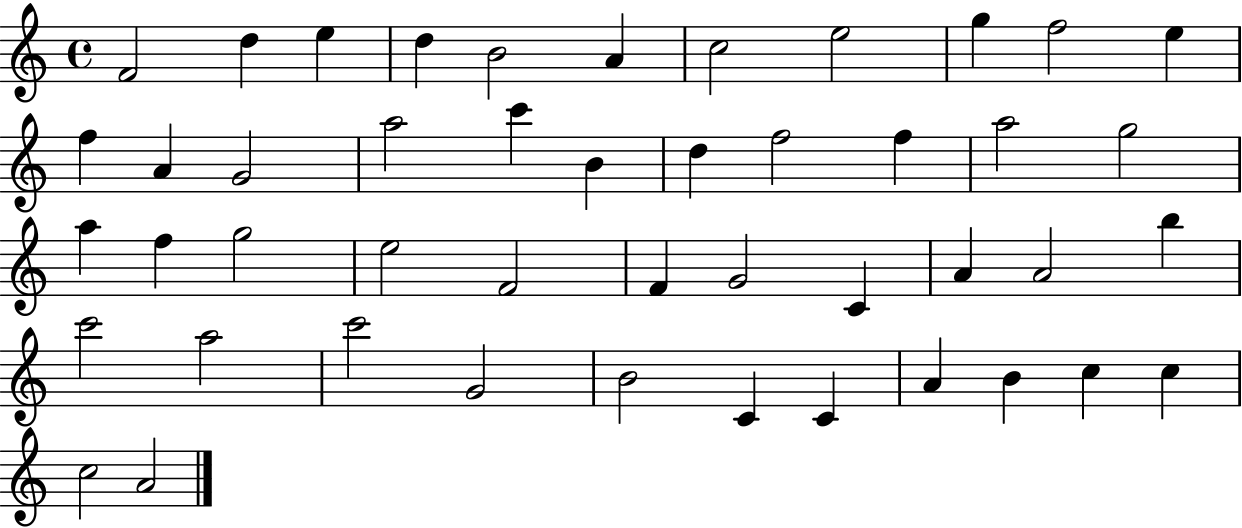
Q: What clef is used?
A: treble